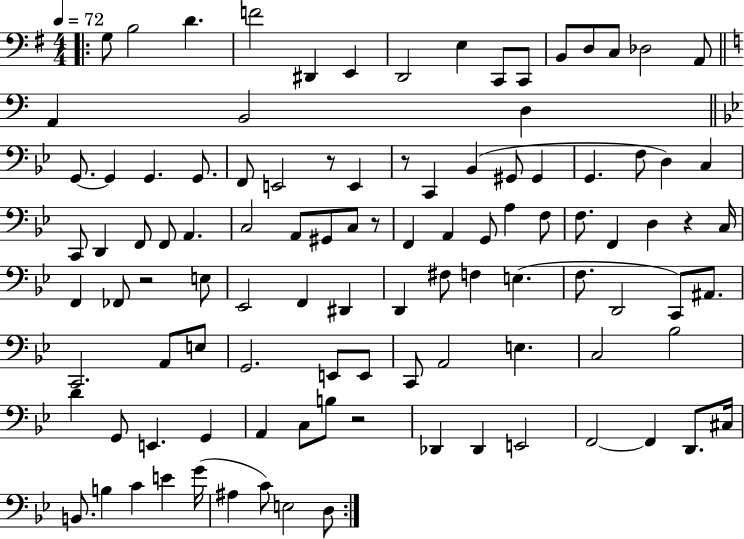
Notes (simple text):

G3/e B3/h D4/q. F4/h D#2/q E2/q D2/h E3/q C2/e C2/e B2/e D3/e C3/e Db3/h A2/e A2/q B2/h D3/q G2/e. G2/q G2/q. G2/e. F2/e E2/h R/e E2/q R/e C2/q Bb2/q G#2/e G#2/q G2/q. F3/e D3/q C3/q C2/e D2/q F2/e F2/e A2/q. C3/h A2/e G#2/e C3/e R/e F2/q A2/q G2/e A3/q F3/e F3/e. F2/q D3/q R/q C3/s F2/q Fb2/e R/h E3/e Eb2/h F2/q D#2/q D2/q F#3/e F3/q E3/q. F3/e. D2/h C2/e A#2/e. C2/h. A2/e E3/e G2/h. E2/e E2/e C2/e A2/h E3/q. C3/h Bb3/h D4/q G2/e E2/q. G2/q A2/q C3/e B3/e R/h Db2/q Db2/q E2/h F2/h F2/q D2/e. C#3/s B2/e. B3/q C4/q E4/q G4/s A#3/q C4/e E3/h D3/e